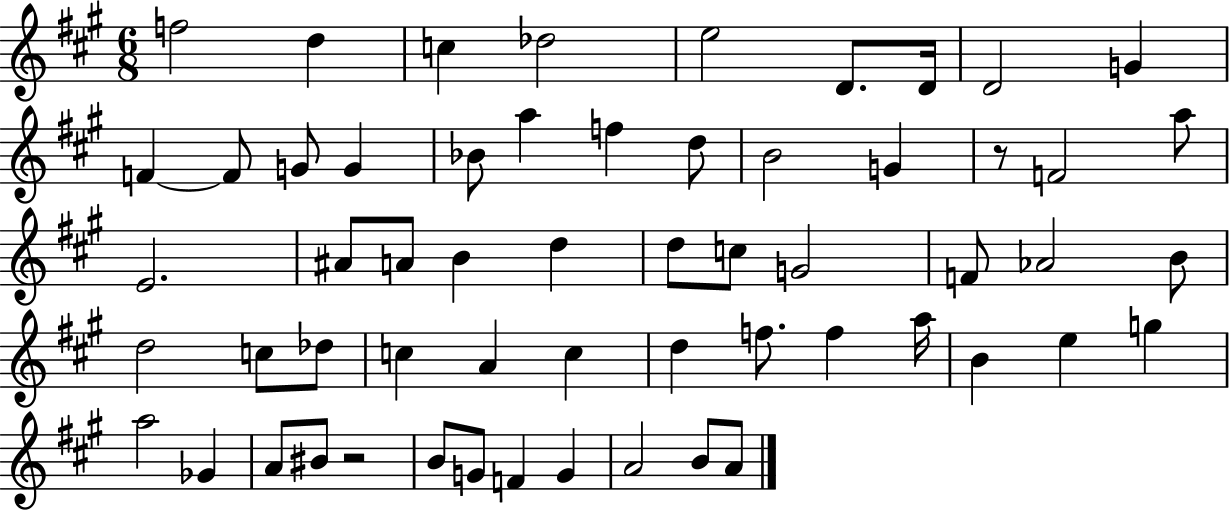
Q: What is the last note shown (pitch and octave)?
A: A4